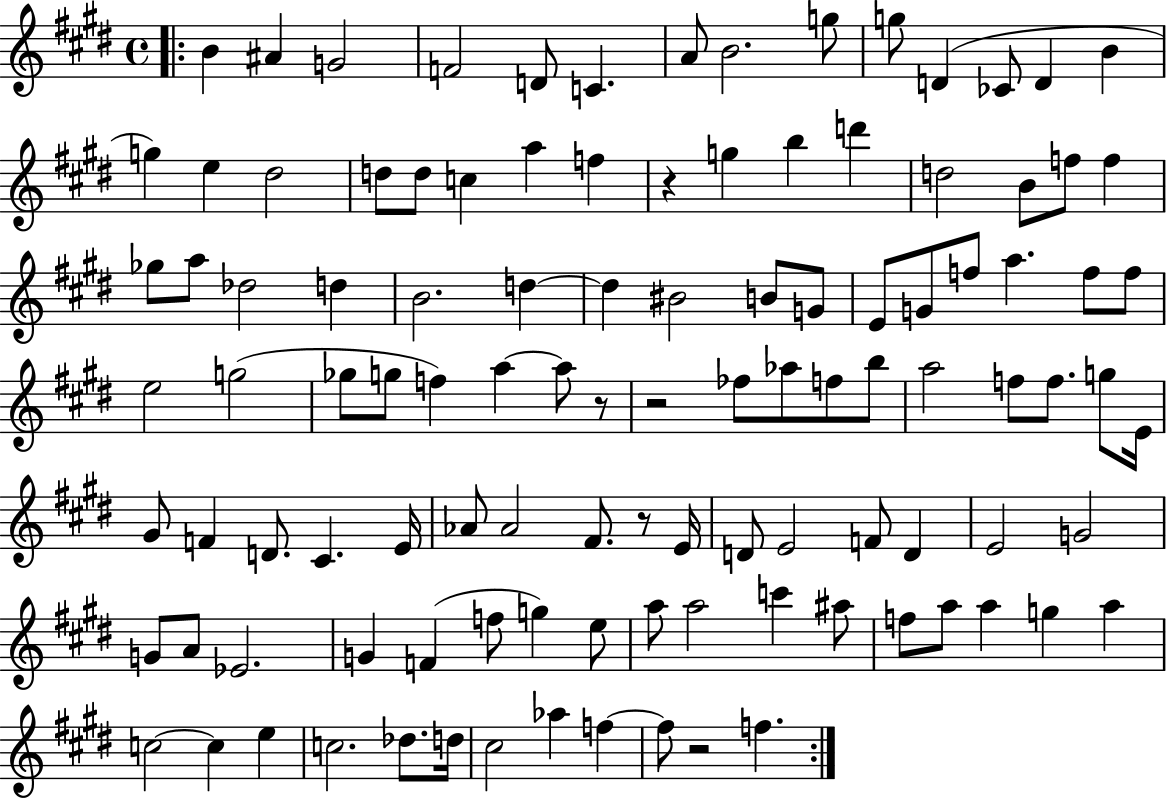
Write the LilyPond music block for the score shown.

{
  \clef treble
  \time 4/4
  \defaultTimeSignature
  \key e \major
  \repeat volta 2 { \bar ".|:" b'4 ais'4 g'2 | f'2 d'8 c'4. | a'8 b'2. g''8 | g''8 d'4( ces'8 d'4 b'4 | \break g''4) e''4 dis''2 | d''8 d''8 c''4 a''4 f''4 | r4 g''4 b''4 d'''4 | d''2 b'8 f''8 f''4 | \break ges''8 a''8 des''2 d''4 | b'2. d''4~ | d''4 bis'2 b'8 g'8 | e'8 g'8 f''8 a''4. f''8 f''8 | \break e''2 g''2( | ges''8 g''8 f''4) a''4~ a''8 r8 | r2 fes''8 aes''8 f''8 b''8 | a''2 f''8 f''8. g''8 e'16 | \break gis'8 f'4 d'8. cis'4. e'16 | aes'8 aes'2 fis'8. r8 e'16 | d'8 e'2 f'8 d'4 | e'2 g'2 | \break g'8 a'8 ees'2. | g'4 f'4( f''8 g''4) e''8 | a''8 a''2 c'''4 ais''8 | f''8 a''8 a''4 g''4 a''4 | \break c''2~ c''4 e''4 | c''2. des''8. d''16 | cis''2 aes''4 f''4~ | f''8 r2 f''4. | \break }
}